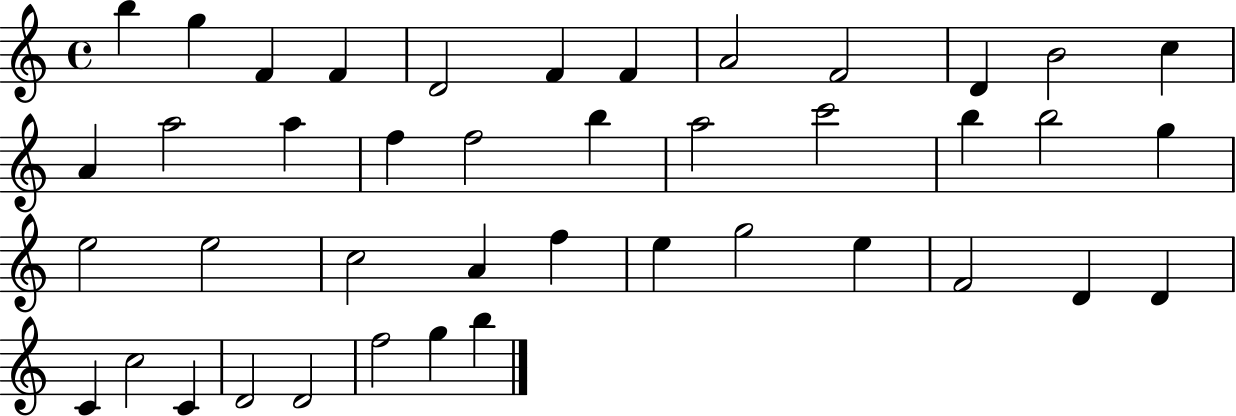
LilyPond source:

{
  \clef treble
  \time 4/4
  \defaultTimeSignature
  \key c \major
  b''4 g''4 f'4 f'4 | d'2 f'4 f'4 | a'2 f'2 | d'4 b'2 c''4 | \break a'4 a''2 a''4 | f''4 f''2 b''4 | a''2 c'''2 | b''4 b''2 g''4 | \break e''2 e''2 | c''2 a'4 f''4 | e''4 g''2 e''4 | f'2 d'4 d'4 | \break c'4 c''2 c'4 | d'2 d'2 | f''2 g''4 b''4 | \bar "|."
}